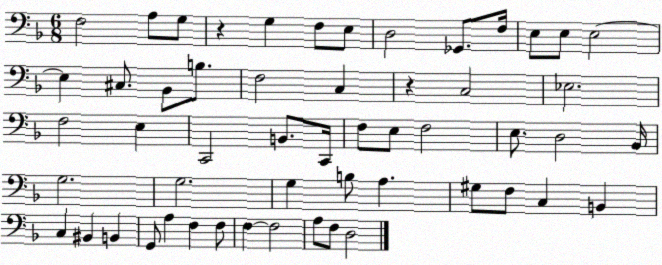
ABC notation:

X:1
T:
M:6/8
L:1/8
K:F clef=bass
F,4 A, G, | z2 G,2 F, E, | D,4 _G,,3/2 F,/2 | E, E, E,4- |
E,2 ^C,3/2 B,, =B,3/2 | F,4 C,2 | z2 C,4 | _E,6 |
F,4 E,2 | C,,4 =B,,3/2 C,,/2 | F, E, F,4 | E,3/2 D,4 B,,/2 |
G,6 | G,6 | G,2 =B, A,3 | ^G, F, C,2 =B,,2 |
C,2 ^B,,2 =B,,2 | G,, A,2 F,2 F, | F,2- F,4 | A, F, D,4 |]